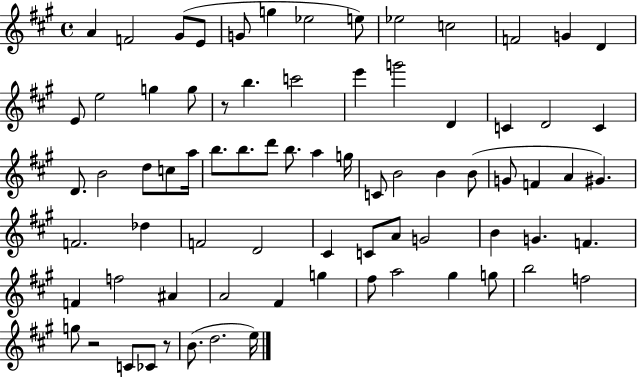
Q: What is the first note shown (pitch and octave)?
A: A4